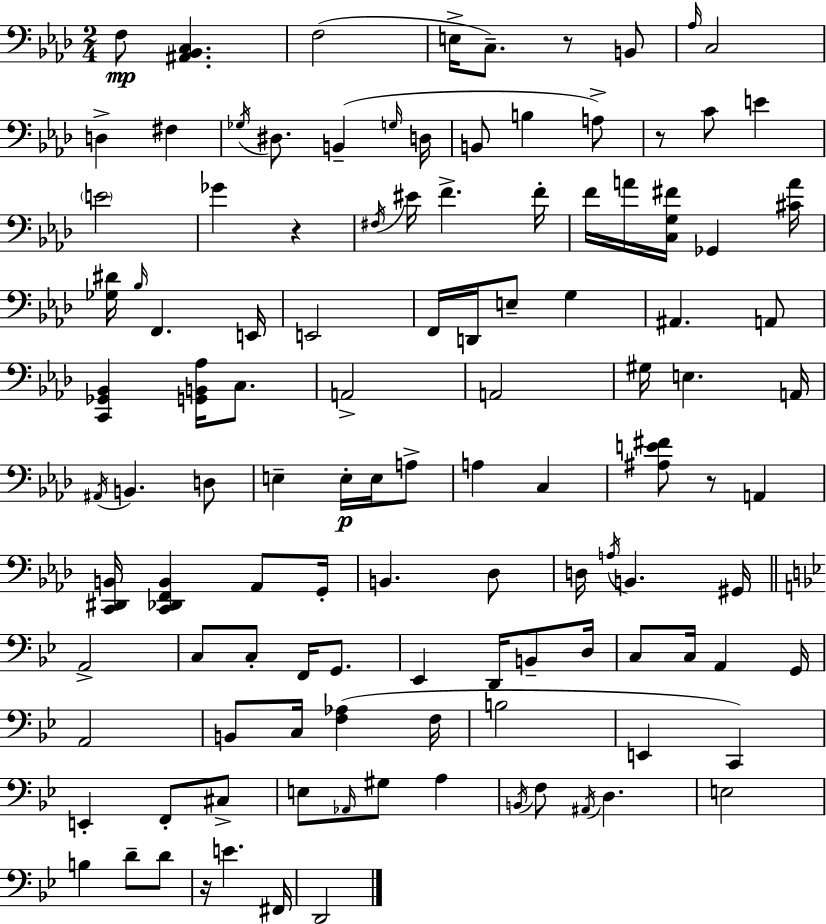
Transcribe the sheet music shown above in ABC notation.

X:1
T:
M:2/4
L:1/8
K:Fm clef=bass
!mp!F, [^A,,B,,C,]3 | (F,4 | !accent!=E,/2 !tenuto!C,3/2) z =B,, | {A,/2} C,4 |
!accent!=D,2 ^F,2 | {/_G,/2} ^D,3/2 (!tenuto!=B,,2 {=G,/2} =D,/2 | =B,, =B,2 !accent!=A,) | z C =E2 |
=E4 | _G2 z2 | {/^F,/2} ^E/2 !accent!=F3 .=F/2 | F/2 =A/2 [C,G,^F]/2 _G,,2 [^C=A]/2 |
[_G,^D]/2 {B,/2} F,,3 =E,,/2 | =E,,4 | F,,/2 =D,,/2 !tenuto!=E, G,2 | ^A,,3 =A,, |
[C,,_G,,B,,]2 [=G,,=B,,A,]/2 C,3/2 | !accent!=A,,4 | =A,,4 | ^G,/2 =E,3 =A,,/2 |
{/^A,,/2} =B,,3 =D, | !tenuto!=E,2 !p!.=E,/2 =E,/2 !accent!=A, | =A,2 C,2 | [^A,=E^F] z =A,,2 |
[C,,^D,,=B,,]/2 [C,,_D,,F,,=B,,]2 A,, .G,,/2 | =B,,3 D, | =D,/2 {/=A,/2} =B,,3 ^G,,/2 ||
K:Bb clef=bass
!accent!A,,4 | C, .C, F,,/2 G,,3/2 | E,,2 D,,/2 !tenuto!=B,, D,/2 | C, C,/2 A,,2 G,,/2 |
A,,4 | =B,, C,/2 ([F,_A,]2 F,/2 | =B,4 | =E,,2 C,,2) |
.=E,,2 .F,, !accent!^C, | =E, {_A,,/2} ^G, =A,2 | {/=B,,/2} F, {/^A,,/2} D,3 | =E,4 |
=B,2 !tenuto!D D | z/2 =E3 ^F,,/2 | D,,4 |]